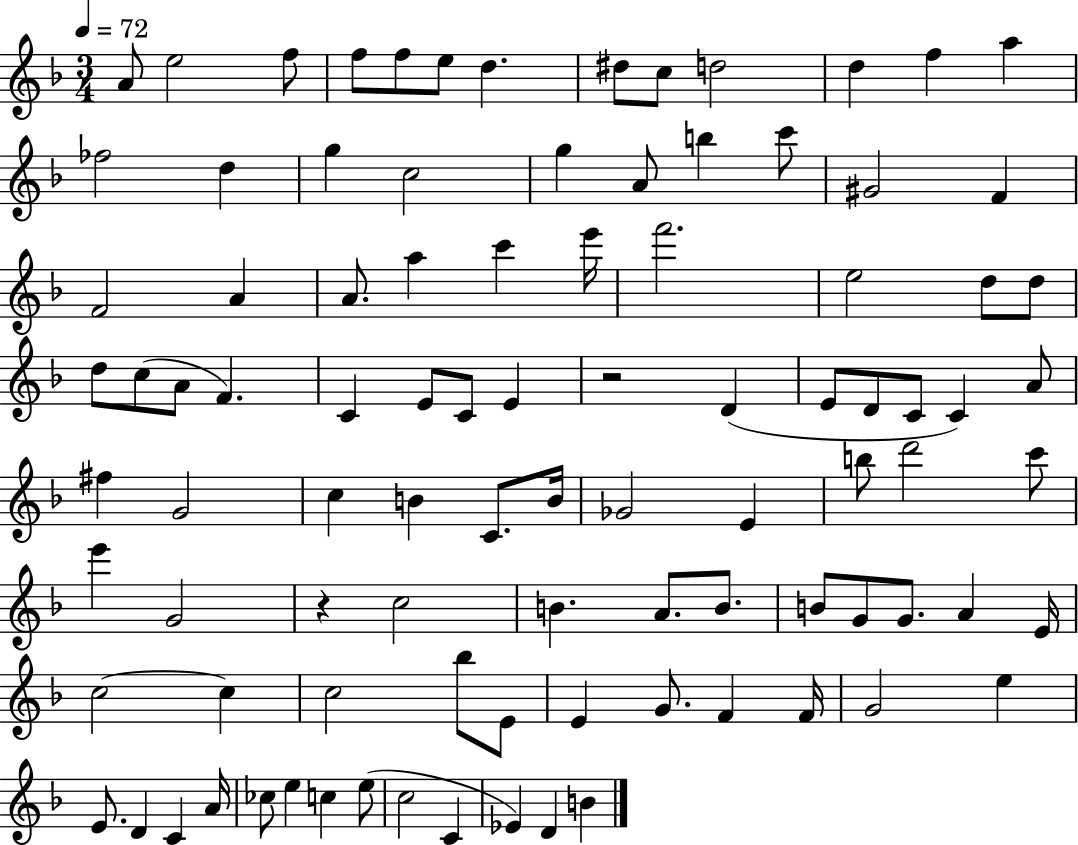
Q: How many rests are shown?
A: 2